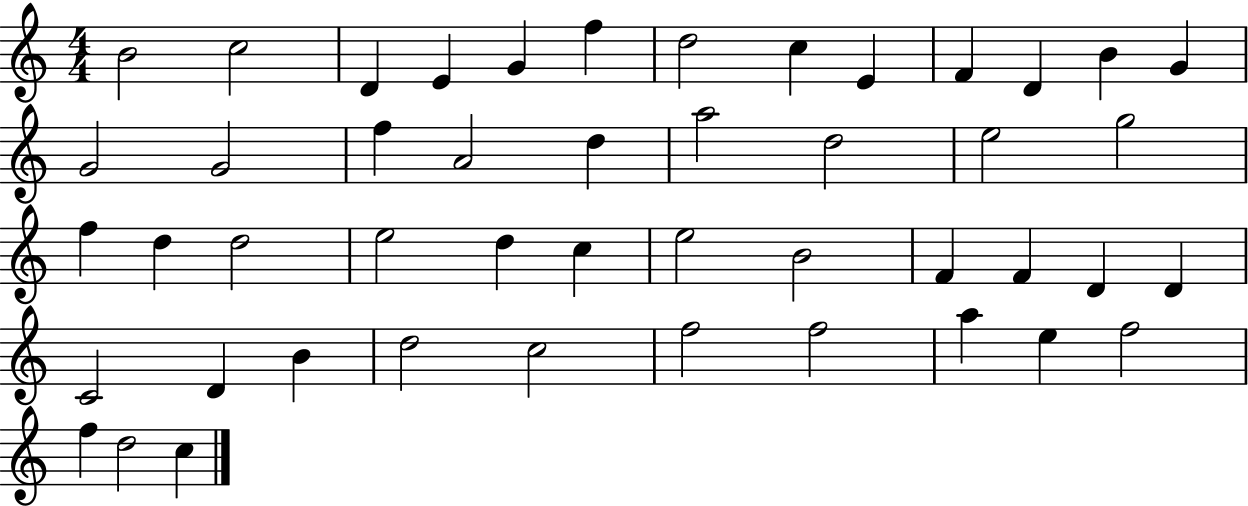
X:1
T:
M:4/4
L:1/8
K:C
B4 c4 | D2 E2 G2 f2 | d4 c2 E2 | F2 D2 B2 G2 |
G4 G4 | f2 A4 d2 | a4 d4 | e4 g4 |
f2 d2 d4 | e4 d2 c2 | e4 B4 | F2 F2 D2 D2 |
C4 D2 B2 | d4 c4 | f4 f4 | a2 e2 f4 |
f2 d4 c2 |]